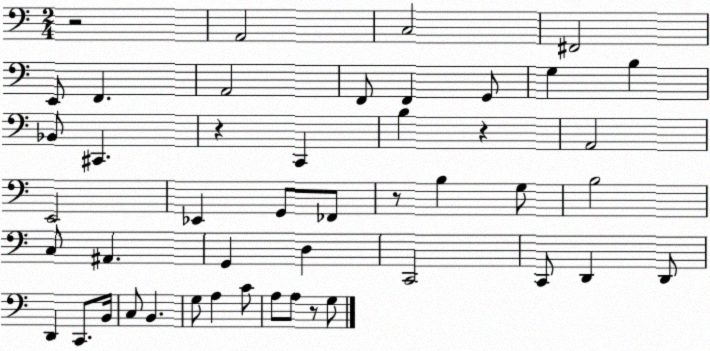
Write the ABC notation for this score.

X:1
T:
M:2/4
L:1/8
K:C clef=bass
z4 | A,,4 | C,4 | ^F,,4 |
E,, F,,3 | A,,4 | F,, F,,2 G,, | G,2 B,2 |
_B,, ^C,,3 | z2 C,,2 | B,2 z2 | A,,4 |
E,,4 | _E,,2 G,, _F,, | z B,2 G, | B,4 |
C, ^A,,3 | G,,2 D,2 | C,,4 | C,, D,,2 D,, |
D,,2 C,,3/2 B,,/2 | C, B,,3 | G, A,2 C | A, A, z G, |]